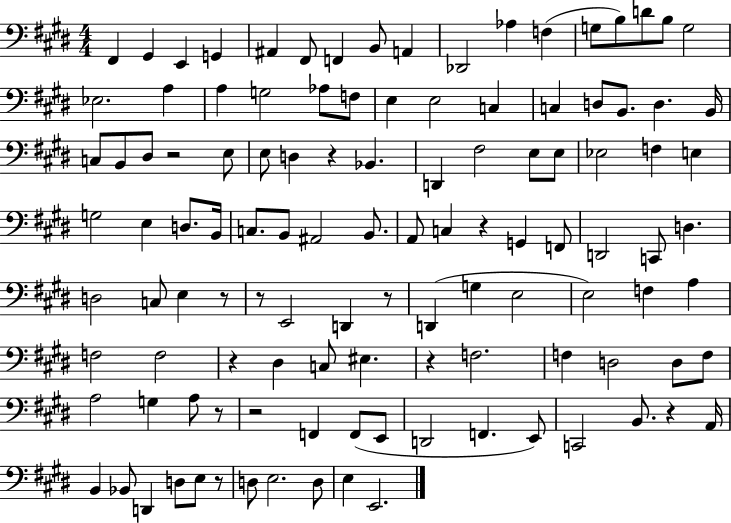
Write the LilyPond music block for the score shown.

{
  \clef bass
  \numericTimeSignature
  \time 4/4
  \key e \major
  fis,4 gis,4 e,4 g,4 | ais,4 fis,8 f,4 b,8 a,4 | des,2 aes4 f4( | g8 b8) d'8 b8 g2 | \break ees2. a4 | a4 g2 aes8 f8 | e4 e2 c4 | c4 d8 b,8. d4. b,16 | \break c8 b,8 dis8 r2 e8 | e8 d4 r4 bes,4. | d,4 fis2 e8 e8 | ees2 f4 e4 | \break g2 e4 d8. b,16 | c8. b,8 ais,2 b,8. | a,8 c4 r4 g,4 f,8 | d,2 c,8 d4. | \break d2 c8 e4 r8 | r8 e,2 d,4 r8 | d,4( g4 e2 | e2) f4 a4 | \break f2 f2 | r4 dis4 c8 eis4. | r4 f2. | f4 d2 d8 f8 | \break a2 g4 a8 r8 | r2 f,4 f,8( e,8 | d,2 f,4. e,8) | c,2 b,8. r4 a,16 | \break b,4 bes,8 d,4 d8 e8 r8 | d8 e2. d8 | e4 e,2. | \bar "|."
}